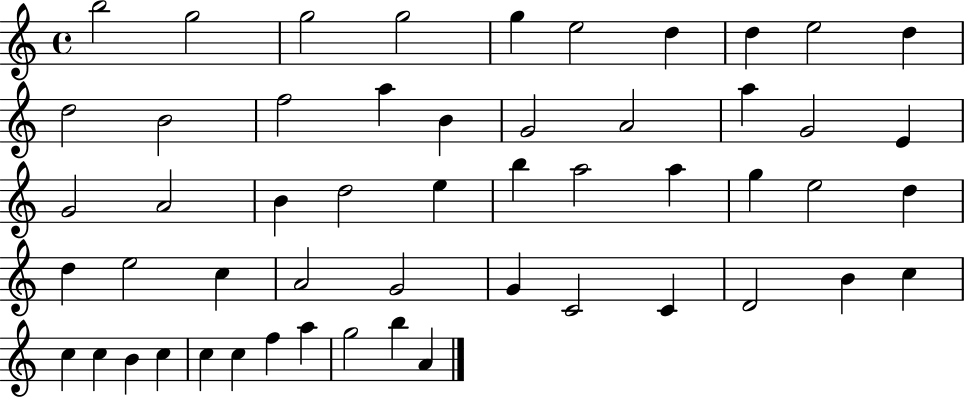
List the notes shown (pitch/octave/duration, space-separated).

B5/h G5/h G5/h G5/h G5/q E5/h D5/q D5/q E5/h D5/q D5/h B4/h F5/h A5/q B4/q G4/h A4/h A5/q G4/h E4/q G4/h A4/h B4/q D5/h E5/q B5/q A5/h A5/q G5/q E5/h D5/q D5/q E5/h C5/q A4/h G4/h G4/q C4/h C4/q D4/h B4/q C5/q C5/q C5/q B4/q C5/q C5/q C5/q F5/q A5/q G5/h B5/q A4/q